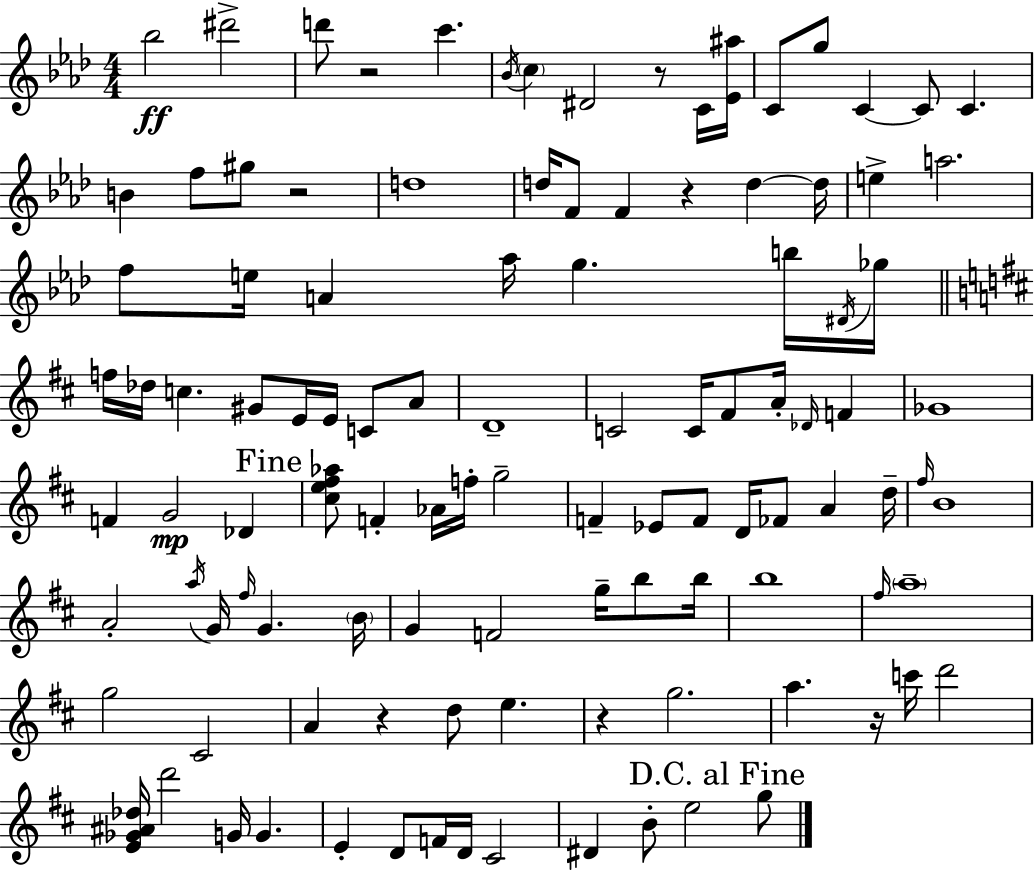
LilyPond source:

{
  \clef treble
  \numericTimeSignature
  \time 4/4
  \key aes \major
  bes''2\ff dis'''2-> | d'''8 r2 c'''4. | \acciaccatura { bes'16 } \parenthesize c''4 dis'2 r8 c'16 <ees' ais''>16 | c'8 g''8 c'4~ c'8 c'4. | \break b'4 f''8 gis''8 r2 | d''1 | d''16 f'8 f'4 r4 d''4~ d''16 | e''4-> a''2. | \break f''8 e''16 a'4 aes''16 g''4. b''16 \acciaccatura { dis'16 } ges''16 | \bar "||" \break \key d \major f''16 des''16 c''4. gis'8 e'16 e'16 c'8 a'8 | d'1-- | c'2 c'16 fis'8 a'16-. \grace { des'16 } f'4 | ges'1 | \break f'4 g'2\mp des'4 | \once \override Score.RehearsalMark.break-visibility = #begin-of-line-invisible \once \override Score.RehearsalMark.self-alignment-X = #RIGHT \mark "Fine" <cis'' e'' fis'' aes''>8 f'4-. aes'16 f''16-. g''2-- | f'4-- ees'8 f'8 d'16 fes'8 a'4 d''16-- | \grace { fis''16 } b'1 | \break a'2-. \acciaccatura { a''16 } g'16 \grace { fis''16 } g'4. \parenthesize b'16 | g'4 f'2 g''16-- b''8 b''16 | b''1 | \grace { fis''16 } \parenthesize a''1-- | \break g''2 cis'2 | a'4 r4 d''8 e''4. | r4 g''2. | a''4. r16 c'''16 d'''2 | \break <e' ges' ais' des''>16 d'''2 g'16 g'4. | e'4-. d'8 f'16 d'16 cis'2 | dis'4 b'8-. e''2 g''8 | \once \override Score.RehearsalMark.break-visibility = #begin-of-line-invisible \once \override Score.RehearsalMark.self-alignment-X = #RIGHT \mark "D.C. al Fine" \bar "|."
}